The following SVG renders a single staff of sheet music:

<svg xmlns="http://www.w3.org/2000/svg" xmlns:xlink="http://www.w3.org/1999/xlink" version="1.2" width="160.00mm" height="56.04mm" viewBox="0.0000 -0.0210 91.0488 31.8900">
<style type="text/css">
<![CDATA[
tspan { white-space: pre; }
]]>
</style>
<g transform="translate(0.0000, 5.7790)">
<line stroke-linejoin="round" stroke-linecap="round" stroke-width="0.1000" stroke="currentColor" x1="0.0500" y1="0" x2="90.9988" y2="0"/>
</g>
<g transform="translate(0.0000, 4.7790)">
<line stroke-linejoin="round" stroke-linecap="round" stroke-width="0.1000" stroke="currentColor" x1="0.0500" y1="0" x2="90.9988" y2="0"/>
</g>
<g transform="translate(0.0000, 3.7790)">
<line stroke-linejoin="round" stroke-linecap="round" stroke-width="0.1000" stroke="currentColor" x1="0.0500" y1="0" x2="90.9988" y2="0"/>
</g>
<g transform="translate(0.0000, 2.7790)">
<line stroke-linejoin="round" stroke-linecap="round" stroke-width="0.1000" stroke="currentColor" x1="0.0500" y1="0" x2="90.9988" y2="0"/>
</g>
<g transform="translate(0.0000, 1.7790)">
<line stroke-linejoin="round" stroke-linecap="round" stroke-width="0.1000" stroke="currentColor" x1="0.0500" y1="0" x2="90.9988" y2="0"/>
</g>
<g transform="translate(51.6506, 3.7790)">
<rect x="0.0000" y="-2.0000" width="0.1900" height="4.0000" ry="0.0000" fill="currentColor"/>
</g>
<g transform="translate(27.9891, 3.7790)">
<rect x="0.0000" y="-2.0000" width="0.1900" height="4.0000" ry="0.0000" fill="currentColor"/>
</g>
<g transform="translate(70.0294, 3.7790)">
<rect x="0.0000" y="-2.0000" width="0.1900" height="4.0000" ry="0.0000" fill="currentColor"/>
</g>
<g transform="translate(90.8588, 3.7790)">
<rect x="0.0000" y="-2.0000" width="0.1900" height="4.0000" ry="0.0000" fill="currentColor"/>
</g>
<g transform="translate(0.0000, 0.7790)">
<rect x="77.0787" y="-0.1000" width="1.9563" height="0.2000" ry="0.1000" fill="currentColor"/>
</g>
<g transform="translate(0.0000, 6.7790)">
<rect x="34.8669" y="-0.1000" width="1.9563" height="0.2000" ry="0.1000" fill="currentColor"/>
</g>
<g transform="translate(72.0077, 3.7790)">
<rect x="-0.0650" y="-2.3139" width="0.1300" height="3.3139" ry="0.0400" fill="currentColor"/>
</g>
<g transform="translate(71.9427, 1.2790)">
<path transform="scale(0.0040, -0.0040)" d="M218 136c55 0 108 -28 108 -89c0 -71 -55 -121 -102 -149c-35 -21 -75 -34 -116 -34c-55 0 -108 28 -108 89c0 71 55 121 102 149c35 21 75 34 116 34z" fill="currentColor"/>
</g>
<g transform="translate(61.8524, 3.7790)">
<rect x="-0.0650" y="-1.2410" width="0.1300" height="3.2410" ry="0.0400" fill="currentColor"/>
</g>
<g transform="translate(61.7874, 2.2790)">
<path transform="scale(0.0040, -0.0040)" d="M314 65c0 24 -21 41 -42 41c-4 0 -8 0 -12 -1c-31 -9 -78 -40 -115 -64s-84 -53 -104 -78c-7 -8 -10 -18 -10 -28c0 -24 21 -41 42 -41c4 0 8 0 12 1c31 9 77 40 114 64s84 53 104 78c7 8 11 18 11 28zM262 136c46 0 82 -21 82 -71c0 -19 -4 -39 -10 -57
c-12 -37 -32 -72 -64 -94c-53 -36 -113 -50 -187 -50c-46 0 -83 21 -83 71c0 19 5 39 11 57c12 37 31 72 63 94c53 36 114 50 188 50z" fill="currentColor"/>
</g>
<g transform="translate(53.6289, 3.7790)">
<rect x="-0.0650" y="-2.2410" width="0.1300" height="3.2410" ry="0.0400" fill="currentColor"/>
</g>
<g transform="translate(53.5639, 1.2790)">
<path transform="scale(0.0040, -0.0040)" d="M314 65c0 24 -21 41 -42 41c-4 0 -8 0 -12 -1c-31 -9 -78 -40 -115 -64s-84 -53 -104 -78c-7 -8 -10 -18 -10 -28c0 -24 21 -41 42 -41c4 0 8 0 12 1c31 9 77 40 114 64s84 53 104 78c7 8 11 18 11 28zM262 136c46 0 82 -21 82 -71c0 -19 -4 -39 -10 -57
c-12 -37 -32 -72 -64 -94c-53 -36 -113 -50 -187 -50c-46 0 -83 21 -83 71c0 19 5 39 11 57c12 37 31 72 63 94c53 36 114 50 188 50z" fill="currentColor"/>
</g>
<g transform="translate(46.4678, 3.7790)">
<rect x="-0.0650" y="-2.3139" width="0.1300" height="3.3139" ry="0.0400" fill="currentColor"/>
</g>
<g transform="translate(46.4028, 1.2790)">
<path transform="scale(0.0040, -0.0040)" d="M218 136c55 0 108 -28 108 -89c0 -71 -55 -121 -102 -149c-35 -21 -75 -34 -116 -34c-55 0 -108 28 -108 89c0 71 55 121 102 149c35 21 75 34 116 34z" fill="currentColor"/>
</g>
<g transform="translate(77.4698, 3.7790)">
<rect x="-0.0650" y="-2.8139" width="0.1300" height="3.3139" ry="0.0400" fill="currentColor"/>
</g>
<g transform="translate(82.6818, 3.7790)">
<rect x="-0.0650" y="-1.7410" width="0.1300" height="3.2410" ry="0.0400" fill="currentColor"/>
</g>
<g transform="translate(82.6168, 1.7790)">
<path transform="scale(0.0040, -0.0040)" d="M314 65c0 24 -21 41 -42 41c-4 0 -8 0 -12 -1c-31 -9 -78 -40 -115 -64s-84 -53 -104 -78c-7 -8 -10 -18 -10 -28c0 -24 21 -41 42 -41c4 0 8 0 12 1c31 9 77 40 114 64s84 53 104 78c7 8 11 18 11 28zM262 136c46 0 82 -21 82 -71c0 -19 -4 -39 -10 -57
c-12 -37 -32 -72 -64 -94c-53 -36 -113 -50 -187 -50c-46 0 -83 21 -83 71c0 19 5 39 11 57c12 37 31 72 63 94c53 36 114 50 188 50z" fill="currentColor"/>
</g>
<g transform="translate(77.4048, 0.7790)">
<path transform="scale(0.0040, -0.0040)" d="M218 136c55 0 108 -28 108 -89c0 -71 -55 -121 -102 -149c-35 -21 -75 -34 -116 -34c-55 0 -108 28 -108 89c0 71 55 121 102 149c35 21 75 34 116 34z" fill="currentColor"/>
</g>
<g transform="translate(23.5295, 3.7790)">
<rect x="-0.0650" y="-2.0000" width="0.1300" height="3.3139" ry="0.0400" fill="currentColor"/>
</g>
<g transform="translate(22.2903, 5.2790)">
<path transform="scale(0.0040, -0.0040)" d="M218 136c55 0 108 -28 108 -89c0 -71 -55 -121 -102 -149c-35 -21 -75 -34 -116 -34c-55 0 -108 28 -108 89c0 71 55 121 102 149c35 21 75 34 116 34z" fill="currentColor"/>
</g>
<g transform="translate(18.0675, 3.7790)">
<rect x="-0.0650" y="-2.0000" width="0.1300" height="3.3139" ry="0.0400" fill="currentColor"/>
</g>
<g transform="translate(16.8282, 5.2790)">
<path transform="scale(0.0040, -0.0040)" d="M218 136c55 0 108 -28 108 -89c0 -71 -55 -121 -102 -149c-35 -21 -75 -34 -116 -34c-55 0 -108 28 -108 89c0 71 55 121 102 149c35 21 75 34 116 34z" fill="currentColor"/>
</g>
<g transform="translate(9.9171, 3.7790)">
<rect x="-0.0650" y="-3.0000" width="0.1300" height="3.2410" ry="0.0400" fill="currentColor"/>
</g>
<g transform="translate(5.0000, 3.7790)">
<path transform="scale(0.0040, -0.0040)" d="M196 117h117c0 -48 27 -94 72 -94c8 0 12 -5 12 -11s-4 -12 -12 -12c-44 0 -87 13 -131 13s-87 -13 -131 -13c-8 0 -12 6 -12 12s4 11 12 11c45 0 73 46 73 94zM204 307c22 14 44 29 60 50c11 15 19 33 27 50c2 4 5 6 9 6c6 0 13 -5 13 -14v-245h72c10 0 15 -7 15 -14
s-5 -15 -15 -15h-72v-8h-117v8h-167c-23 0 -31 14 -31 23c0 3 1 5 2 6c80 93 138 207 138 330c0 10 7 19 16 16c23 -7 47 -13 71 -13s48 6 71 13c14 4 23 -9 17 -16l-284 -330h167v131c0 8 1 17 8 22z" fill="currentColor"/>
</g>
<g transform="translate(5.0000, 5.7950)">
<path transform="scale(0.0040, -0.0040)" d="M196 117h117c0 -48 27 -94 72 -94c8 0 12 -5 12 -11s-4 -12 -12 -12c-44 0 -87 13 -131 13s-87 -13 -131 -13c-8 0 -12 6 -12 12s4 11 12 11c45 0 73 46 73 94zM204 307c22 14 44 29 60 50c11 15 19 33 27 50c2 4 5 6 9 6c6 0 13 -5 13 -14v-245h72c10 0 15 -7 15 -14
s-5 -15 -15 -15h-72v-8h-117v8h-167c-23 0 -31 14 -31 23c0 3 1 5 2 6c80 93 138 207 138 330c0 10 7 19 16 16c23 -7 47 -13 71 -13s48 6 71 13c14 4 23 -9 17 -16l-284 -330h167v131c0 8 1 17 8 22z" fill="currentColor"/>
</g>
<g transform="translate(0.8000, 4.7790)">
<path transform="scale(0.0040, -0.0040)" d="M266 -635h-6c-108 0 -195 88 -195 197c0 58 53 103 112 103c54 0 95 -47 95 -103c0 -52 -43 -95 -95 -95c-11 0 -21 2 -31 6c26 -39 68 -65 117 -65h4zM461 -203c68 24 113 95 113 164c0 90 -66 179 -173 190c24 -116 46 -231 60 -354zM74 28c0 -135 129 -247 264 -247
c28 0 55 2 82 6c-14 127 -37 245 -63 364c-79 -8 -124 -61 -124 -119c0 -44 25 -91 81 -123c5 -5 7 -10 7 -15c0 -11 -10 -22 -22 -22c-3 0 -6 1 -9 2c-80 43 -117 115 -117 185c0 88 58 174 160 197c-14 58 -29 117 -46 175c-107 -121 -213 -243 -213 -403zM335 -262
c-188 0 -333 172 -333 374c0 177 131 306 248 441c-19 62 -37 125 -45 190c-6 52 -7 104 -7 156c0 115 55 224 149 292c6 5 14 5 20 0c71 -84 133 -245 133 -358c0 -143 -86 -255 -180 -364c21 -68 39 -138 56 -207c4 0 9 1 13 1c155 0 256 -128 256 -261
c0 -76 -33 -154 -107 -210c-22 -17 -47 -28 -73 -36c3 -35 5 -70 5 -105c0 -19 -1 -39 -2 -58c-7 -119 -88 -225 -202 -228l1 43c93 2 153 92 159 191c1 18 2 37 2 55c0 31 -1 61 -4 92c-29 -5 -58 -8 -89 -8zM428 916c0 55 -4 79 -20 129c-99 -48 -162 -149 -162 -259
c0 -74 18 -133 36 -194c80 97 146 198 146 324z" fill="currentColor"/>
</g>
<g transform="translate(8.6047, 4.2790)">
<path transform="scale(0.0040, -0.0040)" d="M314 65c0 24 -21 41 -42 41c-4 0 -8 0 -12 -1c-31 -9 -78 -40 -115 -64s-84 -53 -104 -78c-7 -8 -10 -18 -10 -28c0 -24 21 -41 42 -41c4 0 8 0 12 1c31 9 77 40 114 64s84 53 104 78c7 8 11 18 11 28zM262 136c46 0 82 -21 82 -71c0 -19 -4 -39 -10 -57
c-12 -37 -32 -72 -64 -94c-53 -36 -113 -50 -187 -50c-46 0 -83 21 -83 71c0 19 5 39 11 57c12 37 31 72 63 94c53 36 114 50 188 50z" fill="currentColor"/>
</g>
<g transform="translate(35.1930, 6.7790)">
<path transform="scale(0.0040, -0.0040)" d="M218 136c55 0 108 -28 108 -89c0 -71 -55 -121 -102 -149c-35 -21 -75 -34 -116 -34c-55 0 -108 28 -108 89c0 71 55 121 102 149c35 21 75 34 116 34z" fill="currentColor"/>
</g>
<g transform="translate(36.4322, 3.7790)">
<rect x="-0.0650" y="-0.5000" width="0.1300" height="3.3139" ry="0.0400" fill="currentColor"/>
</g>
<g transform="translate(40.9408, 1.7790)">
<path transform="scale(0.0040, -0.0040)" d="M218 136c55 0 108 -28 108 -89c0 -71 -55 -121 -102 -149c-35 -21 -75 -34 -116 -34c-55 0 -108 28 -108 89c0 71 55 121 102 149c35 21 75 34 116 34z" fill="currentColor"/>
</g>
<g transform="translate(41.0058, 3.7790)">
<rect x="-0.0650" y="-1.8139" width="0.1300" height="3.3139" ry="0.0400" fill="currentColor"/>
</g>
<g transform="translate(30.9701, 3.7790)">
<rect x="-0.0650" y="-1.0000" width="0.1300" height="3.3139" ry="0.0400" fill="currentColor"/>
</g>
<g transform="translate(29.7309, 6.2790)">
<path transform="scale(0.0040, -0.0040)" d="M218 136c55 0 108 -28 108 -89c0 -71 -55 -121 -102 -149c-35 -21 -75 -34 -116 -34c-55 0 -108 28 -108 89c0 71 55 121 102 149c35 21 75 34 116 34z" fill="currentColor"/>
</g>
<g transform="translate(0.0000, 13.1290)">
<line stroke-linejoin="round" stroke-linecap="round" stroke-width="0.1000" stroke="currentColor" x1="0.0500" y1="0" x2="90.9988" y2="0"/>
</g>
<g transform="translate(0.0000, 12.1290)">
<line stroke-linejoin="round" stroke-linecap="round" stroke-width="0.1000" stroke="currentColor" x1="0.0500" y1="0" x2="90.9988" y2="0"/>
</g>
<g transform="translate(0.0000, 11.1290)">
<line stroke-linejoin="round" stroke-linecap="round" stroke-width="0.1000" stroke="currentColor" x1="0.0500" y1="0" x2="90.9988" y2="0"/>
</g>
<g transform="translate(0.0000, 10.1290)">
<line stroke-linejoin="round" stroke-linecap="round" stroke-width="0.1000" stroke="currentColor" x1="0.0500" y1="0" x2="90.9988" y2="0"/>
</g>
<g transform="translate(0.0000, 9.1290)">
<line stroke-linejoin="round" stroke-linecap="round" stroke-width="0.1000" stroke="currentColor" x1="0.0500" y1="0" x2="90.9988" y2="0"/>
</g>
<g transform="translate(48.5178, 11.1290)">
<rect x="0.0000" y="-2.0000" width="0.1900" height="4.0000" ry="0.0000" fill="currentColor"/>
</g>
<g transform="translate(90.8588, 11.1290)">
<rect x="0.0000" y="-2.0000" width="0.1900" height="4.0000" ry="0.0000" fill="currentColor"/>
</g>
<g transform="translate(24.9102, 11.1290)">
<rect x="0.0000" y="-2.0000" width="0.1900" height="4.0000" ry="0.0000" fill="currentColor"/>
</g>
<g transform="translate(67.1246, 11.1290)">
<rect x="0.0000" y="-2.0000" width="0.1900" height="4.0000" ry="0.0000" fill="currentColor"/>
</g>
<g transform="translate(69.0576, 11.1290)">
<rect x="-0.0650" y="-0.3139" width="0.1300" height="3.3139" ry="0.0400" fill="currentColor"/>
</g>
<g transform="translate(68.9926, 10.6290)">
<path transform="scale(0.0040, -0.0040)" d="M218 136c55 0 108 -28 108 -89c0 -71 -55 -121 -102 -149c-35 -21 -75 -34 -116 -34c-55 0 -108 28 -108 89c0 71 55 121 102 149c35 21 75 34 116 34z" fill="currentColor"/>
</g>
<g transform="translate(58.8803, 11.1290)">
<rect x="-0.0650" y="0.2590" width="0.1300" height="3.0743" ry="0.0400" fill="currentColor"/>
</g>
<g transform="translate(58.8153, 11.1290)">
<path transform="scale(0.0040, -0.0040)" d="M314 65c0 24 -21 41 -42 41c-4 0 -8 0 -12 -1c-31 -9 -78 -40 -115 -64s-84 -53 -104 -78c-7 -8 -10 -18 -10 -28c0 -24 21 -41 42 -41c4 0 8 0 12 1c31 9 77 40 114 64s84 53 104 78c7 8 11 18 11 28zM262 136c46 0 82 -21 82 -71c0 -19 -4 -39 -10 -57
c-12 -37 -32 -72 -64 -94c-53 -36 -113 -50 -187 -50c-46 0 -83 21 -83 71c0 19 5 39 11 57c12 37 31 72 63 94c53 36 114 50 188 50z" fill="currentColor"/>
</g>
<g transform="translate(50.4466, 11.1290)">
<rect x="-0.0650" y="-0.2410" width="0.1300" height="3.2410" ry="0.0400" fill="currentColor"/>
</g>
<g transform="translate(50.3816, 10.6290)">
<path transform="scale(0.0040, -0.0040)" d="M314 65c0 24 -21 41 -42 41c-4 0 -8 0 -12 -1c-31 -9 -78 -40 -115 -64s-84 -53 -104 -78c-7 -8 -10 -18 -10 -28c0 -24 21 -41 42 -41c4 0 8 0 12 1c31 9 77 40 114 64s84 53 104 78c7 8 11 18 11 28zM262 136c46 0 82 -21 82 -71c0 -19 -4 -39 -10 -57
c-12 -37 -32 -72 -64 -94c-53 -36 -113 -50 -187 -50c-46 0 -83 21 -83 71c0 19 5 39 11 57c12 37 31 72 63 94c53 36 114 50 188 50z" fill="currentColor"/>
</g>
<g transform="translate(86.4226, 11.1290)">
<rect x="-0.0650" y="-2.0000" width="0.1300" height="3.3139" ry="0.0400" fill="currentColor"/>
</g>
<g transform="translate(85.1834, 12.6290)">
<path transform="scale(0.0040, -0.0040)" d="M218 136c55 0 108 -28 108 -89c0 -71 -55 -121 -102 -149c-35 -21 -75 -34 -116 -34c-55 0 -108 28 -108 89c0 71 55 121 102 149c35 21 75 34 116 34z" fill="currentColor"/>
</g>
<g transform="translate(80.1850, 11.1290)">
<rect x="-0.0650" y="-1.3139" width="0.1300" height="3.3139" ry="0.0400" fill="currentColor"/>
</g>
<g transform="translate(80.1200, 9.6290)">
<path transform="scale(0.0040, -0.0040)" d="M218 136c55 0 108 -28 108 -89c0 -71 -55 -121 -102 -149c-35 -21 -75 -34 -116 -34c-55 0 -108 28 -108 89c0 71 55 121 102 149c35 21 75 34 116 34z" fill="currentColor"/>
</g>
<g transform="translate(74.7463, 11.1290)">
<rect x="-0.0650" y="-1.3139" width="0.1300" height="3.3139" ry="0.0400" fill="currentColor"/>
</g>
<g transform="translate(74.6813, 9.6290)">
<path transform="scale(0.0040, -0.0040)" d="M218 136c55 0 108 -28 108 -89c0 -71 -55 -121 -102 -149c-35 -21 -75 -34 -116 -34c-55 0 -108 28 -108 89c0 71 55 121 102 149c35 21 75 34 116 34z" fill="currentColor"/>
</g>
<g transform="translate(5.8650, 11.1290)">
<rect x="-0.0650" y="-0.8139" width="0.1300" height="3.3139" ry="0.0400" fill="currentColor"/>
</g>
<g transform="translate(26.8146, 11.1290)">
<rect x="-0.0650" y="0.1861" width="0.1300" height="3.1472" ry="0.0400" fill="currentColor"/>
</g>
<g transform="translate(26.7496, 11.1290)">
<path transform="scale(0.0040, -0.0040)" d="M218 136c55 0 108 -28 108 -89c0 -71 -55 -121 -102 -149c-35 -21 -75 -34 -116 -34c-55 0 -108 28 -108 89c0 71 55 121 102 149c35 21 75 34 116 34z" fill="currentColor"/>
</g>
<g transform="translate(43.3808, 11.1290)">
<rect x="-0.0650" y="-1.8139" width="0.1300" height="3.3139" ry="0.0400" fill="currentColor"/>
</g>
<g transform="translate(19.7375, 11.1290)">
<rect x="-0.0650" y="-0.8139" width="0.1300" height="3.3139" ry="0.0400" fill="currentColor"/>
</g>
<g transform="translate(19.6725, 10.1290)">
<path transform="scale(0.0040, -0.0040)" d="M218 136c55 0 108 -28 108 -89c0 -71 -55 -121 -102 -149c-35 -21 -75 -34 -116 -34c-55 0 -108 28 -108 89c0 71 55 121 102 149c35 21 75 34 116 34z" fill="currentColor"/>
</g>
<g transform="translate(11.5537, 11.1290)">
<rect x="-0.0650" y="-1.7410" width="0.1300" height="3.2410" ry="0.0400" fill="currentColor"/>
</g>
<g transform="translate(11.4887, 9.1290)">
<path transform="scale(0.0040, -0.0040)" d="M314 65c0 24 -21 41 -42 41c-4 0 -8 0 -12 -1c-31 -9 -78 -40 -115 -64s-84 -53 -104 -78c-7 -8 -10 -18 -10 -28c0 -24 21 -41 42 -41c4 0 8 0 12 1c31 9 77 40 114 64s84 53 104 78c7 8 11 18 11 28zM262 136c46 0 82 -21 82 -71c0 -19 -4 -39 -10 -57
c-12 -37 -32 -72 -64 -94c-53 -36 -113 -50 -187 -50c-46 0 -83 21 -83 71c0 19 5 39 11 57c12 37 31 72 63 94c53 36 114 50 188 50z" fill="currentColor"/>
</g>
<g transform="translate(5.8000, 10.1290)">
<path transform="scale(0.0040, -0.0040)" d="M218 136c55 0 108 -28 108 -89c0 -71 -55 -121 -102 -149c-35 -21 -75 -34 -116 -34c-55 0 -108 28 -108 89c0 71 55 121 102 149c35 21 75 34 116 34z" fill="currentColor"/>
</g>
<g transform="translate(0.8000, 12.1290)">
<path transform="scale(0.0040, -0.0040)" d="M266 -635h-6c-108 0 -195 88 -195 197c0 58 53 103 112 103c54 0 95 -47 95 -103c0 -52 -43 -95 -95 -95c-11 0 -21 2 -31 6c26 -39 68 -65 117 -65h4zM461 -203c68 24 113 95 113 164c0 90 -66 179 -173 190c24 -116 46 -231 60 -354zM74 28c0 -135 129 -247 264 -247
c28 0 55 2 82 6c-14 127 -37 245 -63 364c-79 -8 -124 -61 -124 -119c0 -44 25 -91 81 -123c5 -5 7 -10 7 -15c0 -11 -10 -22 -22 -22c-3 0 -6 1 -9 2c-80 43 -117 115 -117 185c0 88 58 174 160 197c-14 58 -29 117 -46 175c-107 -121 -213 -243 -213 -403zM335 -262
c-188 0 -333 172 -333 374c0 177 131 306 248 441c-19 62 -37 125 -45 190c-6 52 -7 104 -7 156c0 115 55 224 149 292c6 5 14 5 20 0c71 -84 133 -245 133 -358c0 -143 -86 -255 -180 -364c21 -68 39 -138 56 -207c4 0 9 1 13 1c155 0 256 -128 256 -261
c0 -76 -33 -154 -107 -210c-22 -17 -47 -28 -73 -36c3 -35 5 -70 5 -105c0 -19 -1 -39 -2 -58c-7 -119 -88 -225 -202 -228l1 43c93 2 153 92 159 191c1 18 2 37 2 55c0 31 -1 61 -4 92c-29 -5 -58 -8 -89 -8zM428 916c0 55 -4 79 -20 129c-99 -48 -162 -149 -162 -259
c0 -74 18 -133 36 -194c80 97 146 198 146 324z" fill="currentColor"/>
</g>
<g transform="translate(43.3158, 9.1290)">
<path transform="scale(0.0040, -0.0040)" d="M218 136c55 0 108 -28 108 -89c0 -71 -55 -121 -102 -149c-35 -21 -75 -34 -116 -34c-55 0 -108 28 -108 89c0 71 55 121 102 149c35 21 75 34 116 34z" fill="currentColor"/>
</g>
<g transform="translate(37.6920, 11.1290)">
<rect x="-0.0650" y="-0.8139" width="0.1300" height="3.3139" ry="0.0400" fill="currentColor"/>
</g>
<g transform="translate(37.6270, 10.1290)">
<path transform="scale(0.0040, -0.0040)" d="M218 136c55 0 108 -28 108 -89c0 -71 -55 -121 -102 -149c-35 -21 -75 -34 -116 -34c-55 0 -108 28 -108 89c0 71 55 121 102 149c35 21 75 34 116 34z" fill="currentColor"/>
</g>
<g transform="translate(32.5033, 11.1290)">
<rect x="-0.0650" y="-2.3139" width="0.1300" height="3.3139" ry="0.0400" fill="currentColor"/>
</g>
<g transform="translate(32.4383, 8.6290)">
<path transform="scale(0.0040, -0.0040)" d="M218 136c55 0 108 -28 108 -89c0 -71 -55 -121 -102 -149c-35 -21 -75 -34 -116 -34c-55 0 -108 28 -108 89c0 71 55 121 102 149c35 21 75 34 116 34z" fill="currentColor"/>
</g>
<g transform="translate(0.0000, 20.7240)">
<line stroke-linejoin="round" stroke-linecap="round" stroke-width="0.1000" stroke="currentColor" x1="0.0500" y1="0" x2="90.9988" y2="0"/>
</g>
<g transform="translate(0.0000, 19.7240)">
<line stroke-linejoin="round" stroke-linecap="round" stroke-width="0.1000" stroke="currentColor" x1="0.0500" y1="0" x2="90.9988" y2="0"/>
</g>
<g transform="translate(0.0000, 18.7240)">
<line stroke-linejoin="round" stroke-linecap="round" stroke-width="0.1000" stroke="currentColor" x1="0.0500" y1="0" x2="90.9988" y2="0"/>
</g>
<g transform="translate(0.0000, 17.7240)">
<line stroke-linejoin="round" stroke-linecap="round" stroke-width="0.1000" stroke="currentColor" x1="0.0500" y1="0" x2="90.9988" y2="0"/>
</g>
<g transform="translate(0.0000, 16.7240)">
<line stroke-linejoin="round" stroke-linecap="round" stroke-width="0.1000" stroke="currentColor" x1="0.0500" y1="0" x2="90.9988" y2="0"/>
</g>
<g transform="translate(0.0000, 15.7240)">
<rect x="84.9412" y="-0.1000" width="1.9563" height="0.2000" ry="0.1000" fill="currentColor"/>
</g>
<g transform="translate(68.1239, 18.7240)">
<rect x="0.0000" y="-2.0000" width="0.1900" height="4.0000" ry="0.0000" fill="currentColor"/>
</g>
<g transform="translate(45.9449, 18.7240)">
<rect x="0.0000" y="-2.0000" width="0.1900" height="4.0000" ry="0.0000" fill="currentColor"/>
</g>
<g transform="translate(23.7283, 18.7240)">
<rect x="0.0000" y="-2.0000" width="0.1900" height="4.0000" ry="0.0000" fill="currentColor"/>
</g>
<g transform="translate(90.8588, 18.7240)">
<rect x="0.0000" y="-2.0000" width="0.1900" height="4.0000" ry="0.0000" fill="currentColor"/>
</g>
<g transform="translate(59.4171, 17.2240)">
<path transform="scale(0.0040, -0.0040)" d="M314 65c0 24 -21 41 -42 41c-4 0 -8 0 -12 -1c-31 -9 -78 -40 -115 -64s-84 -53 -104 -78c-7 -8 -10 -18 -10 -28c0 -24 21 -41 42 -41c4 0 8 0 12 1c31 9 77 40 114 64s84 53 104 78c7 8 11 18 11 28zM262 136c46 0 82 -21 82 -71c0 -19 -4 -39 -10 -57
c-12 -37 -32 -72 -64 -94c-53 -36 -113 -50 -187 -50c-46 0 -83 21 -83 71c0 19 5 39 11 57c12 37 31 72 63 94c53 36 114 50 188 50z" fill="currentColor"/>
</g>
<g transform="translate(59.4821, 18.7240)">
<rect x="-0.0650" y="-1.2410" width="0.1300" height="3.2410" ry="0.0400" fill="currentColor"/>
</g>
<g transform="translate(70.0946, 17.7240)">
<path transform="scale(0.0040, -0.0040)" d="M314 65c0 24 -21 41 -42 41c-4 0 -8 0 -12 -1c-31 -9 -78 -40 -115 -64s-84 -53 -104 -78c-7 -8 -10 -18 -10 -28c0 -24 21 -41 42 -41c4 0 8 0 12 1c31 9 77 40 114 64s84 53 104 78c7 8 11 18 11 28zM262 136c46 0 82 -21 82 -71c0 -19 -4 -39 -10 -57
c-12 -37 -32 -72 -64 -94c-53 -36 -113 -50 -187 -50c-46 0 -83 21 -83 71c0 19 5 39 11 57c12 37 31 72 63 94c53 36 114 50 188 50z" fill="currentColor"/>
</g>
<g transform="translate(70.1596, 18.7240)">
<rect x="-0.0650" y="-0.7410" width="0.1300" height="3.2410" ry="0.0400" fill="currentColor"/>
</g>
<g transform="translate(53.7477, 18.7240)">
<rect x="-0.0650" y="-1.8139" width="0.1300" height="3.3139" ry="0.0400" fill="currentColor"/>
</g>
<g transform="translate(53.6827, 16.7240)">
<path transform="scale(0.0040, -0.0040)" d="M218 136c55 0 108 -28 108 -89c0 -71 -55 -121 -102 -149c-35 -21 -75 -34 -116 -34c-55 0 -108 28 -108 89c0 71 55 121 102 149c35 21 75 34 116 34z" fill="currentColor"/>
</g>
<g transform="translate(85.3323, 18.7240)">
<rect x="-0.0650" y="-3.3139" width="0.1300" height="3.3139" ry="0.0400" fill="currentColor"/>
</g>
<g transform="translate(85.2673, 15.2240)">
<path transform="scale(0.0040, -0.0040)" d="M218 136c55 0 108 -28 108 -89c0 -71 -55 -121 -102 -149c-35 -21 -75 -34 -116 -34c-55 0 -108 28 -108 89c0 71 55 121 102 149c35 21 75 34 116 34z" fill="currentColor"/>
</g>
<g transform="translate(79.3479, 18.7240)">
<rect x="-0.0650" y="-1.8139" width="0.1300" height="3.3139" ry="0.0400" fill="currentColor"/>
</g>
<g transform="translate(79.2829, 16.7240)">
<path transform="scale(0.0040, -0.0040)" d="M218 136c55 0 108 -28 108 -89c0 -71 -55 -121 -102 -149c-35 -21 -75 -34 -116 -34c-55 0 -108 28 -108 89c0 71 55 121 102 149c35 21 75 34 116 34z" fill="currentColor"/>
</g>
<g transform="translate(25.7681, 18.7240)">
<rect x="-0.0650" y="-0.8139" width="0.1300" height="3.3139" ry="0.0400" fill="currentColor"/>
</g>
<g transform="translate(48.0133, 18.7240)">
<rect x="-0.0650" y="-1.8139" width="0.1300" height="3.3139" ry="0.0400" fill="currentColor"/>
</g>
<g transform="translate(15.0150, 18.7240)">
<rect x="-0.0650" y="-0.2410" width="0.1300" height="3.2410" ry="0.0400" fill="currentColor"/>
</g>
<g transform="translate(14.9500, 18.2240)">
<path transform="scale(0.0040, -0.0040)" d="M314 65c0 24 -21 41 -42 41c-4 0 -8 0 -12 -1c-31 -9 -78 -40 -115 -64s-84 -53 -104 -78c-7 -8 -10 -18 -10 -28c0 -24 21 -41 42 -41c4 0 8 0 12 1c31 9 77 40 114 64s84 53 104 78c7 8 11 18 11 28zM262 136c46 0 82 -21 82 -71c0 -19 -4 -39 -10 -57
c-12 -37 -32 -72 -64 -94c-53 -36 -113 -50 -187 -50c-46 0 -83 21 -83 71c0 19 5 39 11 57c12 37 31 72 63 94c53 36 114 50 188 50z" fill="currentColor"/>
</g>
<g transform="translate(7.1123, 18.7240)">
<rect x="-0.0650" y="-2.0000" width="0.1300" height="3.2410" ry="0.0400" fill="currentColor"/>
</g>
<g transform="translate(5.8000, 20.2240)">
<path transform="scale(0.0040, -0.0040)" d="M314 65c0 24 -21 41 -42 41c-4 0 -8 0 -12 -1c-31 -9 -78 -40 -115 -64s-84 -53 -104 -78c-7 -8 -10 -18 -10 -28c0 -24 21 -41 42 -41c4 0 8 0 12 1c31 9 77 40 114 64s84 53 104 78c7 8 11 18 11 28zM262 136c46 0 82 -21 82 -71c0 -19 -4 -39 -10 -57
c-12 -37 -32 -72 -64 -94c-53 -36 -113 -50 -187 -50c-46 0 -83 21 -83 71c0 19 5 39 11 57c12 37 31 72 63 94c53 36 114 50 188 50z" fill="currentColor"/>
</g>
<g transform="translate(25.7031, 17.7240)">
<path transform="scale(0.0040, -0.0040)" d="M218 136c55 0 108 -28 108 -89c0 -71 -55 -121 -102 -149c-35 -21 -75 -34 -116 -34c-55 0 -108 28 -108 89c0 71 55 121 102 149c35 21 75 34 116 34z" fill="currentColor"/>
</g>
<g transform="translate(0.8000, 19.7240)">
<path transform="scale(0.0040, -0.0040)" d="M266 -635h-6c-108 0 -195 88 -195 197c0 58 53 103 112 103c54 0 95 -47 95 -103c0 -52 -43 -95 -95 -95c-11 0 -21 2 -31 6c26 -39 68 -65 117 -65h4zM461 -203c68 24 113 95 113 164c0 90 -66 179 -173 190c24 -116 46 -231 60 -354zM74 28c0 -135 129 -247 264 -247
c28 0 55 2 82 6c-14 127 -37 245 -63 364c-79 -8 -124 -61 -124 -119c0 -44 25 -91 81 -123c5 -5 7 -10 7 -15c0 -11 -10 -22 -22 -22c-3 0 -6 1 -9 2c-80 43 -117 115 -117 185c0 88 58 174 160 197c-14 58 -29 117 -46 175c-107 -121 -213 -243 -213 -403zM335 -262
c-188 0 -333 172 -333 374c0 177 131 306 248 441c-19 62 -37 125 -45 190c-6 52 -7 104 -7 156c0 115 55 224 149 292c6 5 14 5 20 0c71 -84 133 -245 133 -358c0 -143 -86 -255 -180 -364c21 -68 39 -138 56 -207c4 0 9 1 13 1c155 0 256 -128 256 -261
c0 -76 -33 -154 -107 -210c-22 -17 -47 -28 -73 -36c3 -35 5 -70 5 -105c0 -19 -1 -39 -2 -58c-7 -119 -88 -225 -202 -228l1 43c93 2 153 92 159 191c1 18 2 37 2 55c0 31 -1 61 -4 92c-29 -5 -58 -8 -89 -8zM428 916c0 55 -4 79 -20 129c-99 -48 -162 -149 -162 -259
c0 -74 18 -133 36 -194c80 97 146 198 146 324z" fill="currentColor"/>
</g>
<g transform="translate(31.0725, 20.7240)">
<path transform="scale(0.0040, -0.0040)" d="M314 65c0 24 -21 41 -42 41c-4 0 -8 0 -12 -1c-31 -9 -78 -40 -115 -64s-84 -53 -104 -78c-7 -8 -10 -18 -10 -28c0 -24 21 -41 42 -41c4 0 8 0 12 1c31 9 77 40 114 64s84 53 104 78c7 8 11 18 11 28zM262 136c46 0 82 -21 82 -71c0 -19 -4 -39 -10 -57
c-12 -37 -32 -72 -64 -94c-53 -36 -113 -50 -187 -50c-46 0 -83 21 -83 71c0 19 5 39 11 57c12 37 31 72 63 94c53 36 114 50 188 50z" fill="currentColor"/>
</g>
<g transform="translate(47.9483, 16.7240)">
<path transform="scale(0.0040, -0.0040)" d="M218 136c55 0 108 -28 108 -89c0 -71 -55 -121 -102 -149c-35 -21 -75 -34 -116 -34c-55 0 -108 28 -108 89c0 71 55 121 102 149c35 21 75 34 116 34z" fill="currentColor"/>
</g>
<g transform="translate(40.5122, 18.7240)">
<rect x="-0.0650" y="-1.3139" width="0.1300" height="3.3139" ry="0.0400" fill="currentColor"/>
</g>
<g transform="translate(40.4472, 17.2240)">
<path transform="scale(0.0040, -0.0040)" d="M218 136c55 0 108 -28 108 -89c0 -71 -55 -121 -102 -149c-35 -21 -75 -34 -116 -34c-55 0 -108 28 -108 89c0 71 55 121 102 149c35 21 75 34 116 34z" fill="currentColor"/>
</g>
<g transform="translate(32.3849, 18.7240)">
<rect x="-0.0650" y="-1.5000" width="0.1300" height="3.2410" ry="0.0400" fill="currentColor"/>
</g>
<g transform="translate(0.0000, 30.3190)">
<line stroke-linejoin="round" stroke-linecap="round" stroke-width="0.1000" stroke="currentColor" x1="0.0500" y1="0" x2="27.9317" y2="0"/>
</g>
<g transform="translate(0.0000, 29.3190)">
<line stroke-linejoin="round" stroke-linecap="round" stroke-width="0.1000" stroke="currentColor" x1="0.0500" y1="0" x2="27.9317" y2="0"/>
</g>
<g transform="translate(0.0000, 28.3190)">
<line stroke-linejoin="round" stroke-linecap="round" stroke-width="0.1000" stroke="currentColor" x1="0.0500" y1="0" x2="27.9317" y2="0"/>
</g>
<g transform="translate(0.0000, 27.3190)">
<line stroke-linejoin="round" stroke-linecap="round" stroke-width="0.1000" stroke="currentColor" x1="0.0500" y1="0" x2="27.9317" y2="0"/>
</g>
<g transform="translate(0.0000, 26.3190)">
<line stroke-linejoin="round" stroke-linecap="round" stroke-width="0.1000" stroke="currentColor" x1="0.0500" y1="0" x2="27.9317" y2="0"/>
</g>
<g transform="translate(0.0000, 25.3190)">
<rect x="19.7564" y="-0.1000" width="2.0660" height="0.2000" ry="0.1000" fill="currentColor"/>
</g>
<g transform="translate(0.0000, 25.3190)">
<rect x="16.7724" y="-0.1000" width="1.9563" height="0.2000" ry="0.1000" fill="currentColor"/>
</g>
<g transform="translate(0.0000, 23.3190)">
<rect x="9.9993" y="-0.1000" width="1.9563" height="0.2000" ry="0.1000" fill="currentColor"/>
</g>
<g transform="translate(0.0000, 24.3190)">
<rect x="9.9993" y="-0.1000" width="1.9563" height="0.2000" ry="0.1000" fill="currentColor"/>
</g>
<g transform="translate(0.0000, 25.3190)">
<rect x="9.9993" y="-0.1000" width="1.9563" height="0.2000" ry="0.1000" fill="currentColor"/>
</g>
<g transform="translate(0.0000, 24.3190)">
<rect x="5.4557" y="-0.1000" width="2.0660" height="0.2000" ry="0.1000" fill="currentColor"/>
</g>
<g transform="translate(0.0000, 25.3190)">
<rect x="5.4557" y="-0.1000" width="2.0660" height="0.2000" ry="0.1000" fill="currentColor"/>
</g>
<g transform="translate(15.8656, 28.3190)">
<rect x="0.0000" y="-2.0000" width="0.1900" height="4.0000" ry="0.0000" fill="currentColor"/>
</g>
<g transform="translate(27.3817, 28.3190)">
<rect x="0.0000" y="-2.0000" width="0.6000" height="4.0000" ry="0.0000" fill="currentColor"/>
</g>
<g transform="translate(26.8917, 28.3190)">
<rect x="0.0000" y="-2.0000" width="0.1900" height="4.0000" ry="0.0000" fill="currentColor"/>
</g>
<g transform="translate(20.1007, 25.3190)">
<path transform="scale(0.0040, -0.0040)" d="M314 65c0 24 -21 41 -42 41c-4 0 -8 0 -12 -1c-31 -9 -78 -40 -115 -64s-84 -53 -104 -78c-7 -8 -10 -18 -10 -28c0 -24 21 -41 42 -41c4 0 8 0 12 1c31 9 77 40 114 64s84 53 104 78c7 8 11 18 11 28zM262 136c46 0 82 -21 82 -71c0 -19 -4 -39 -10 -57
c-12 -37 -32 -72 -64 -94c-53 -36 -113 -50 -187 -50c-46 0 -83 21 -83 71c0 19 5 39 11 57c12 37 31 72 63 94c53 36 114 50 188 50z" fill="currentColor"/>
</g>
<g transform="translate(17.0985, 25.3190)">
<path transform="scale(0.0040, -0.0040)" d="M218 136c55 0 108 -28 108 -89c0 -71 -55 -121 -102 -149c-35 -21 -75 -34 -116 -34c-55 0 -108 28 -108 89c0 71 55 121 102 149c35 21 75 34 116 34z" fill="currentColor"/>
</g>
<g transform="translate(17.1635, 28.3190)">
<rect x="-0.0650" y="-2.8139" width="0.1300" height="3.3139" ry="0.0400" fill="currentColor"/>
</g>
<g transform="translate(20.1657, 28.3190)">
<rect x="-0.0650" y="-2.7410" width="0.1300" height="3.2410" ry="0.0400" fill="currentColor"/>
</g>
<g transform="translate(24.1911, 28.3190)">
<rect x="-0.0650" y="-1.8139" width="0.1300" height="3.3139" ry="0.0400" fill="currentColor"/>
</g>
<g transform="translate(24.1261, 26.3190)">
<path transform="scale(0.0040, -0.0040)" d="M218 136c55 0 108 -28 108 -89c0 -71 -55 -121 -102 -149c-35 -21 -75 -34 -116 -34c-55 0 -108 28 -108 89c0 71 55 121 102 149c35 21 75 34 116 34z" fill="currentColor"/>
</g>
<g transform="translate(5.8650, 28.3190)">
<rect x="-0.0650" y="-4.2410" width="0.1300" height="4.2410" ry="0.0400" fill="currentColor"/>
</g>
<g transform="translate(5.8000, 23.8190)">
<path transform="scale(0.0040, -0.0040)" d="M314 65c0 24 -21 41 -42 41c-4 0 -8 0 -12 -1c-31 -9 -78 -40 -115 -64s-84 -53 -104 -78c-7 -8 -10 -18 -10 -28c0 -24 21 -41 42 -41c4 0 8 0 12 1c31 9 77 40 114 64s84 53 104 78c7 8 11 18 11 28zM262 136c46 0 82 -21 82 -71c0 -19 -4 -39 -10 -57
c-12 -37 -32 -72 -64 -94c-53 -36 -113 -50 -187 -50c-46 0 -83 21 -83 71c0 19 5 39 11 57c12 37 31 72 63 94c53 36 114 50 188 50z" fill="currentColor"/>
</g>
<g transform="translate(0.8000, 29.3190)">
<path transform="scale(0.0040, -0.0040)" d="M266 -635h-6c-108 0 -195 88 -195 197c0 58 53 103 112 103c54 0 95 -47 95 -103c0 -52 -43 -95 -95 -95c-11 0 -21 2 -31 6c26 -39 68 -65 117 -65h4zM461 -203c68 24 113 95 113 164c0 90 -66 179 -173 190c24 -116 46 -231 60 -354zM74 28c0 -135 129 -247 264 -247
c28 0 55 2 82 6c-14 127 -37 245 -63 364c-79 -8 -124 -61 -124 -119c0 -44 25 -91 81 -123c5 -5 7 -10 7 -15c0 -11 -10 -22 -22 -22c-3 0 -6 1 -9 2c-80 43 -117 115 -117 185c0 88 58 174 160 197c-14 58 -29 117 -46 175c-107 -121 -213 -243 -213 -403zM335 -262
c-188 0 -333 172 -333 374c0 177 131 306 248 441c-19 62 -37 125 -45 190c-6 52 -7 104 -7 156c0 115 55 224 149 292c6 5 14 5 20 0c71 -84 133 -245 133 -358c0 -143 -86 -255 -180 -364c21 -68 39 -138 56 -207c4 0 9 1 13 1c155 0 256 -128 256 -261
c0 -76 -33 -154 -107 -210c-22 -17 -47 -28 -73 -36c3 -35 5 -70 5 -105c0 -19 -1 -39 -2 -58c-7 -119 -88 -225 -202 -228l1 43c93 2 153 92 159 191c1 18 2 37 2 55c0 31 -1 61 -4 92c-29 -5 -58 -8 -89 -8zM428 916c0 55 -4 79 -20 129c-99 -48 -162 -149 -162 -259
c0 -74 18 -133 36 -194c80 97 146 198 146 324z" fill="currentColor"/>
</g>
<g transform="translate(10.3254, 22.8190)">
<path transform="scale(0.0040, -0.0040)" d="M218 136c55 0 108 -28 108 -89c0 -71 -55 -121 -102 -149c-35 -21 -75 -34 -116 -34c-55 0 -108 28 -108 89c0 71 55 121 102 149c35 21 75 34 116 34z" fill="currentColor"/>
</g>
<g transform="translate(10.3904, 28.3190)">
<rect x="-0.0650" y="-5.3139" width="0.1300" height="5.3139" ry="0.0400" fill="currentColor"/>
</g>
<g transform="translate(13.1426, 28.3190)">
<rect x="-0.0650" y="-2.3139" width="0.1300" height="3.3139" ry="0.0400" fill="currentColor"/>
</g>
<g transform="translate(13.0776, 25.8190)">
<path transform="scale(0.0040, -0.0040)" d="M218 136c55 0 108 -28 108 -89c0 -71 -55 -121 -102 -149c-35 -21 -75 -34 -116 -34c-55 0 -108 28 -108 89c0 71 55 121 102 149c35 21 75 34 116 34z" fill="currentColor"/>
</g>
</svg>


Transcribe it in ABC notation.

X:1
T:
M:4/4
L:1/8
K:C
A4 F2 F2 | D2 C2 f2 g2 | g4 e4 | g2 a2 f4 |
d2 f4 d2 | B2 g2 d2 f2 | c4 B4 | c2 e2 e2 F2 |
F4 c4 | d2 E4 e2 | f2 f2 e4 | d4 f2 b2 |
d'4 f'2 g2 | a2 a4 f2 |]